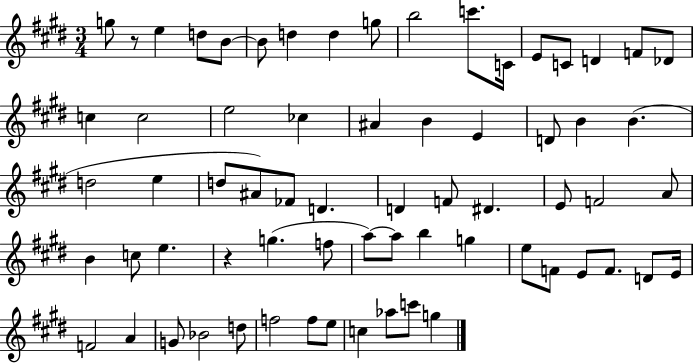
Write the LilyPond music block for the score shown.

{
  \clef treble
  \numericTimeSignature
  \time 3/4
  \key e \major
  g''8 r8 e''4 d''8 b'8~ | b'8 d''4 d''4 g''8 | b''2 c'''8. c'16 | e'8 c'8 d'4 f'8 des'8 | \break c''4 c''2 | e''2 ces''4 | ais'4 b'4 e'4 | d'8 b'4 b'4.( | \break d''2 e''4 | d''8 ais'8) fes'8 d'4. | d'4 f'8 dis'4. | e'8 f'2 a'8 | \break b'4 c''8 e''4. | r4 g''4.( f''8 | a''8~) a''8 b''4 g''4 | e''8 f'8 e'8 f'8. d'8 e'16 | \break f'2 a'4 | g'8 bes'2 d''8 | f''2 f''8 e''8 | c''4 aes''8 c'''8 g''4 | \break \bar "|."
}